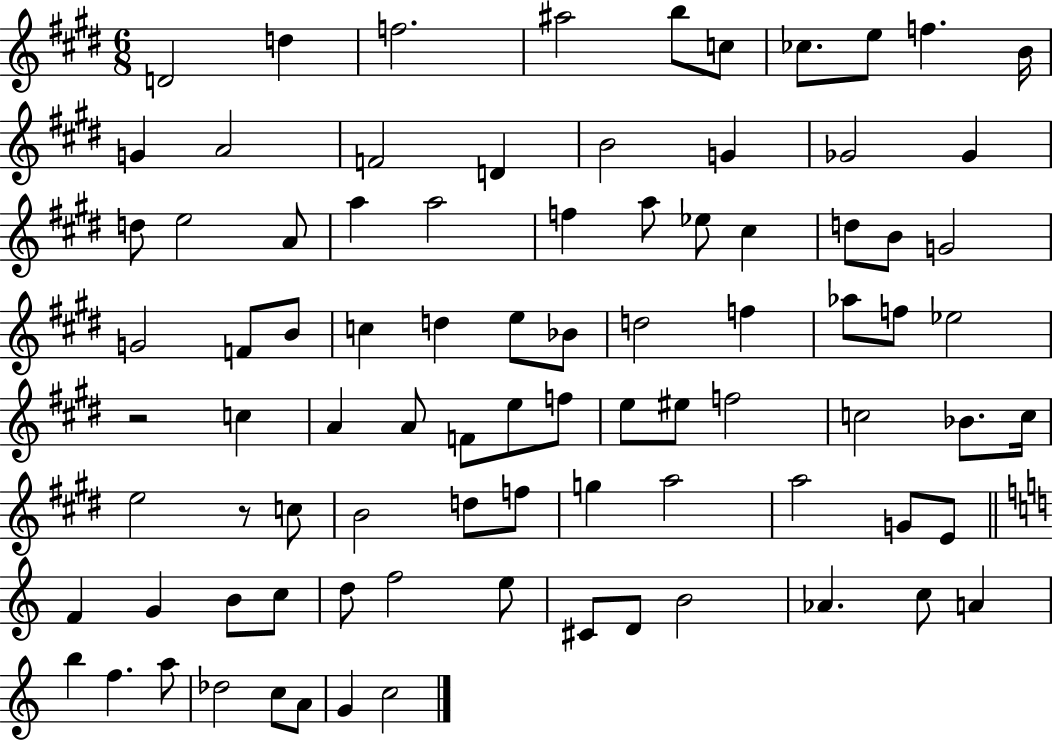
D4/h D5/q F5/h. A#5/h B5/e C5/e Cb5/e. E5/e F5/q. B4/s G4/q A4/h F4/h D4/q B4/h G4/q Gb4/h Gb4/q D5/e E5/h A4/e A5/q A5/h F5/q A5/e Eb5/e C#5/q D5/e B4/e G4/h G4/h F4/e B4/e C5/q D5/q E5/e Bb4/e D5/h F5/q Ab5/e F5/e Eb5/h R/h C5/q A4/q A4/e F4/e E5/e F5/e E5/e E#5/e F5/h C5/h Bb4/e. C5/s E5/h R/e C5/e B4/h D5/e F5/e G5/q A5/h A5/h G4/e E4/e F4/q G4/q B4/e C5/e D5/e F5/h E5/e C#4/e D4/e B4/h Ab4/q. C5/e A4/q B5/q F5/q. A5/e Db5/h C5/e A4/e G4/q C5/h